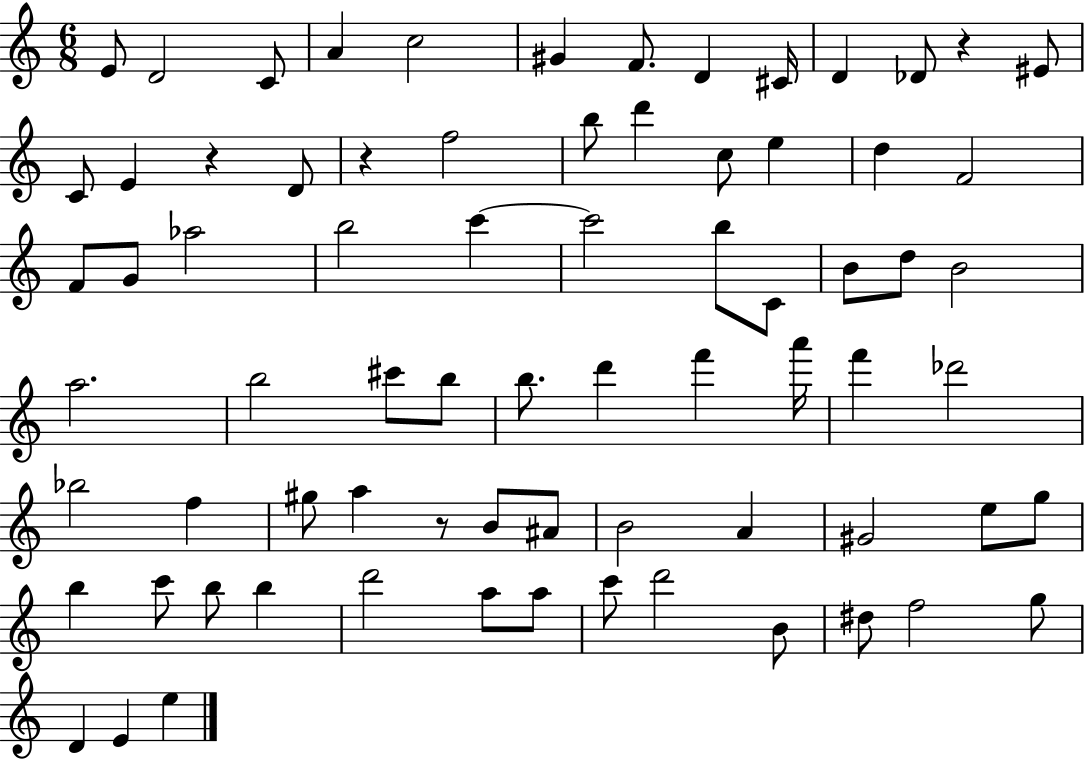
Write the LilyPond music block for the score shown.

{
  \clef treble
  \numericTimeSignature
  \time 6/8
  \key c \major
  e'8 d'2 c'8 | a'4 c''2 | gis'4 f'8. d'4 cis'16 | d'4 des'8 r4 eis'8 | \break c'8 e'4 r4 d'8 | r4 f''2 | b''8 d'''4 c''8 e''4 | d''4 f'2 | \break f'8 g'8 aes''2 | b''2 c'''4~ | c'''2 b''8 c'8 | b'8 d''8 b'2 | \break a''2. | b''2 cis'''8 b''8 | b''8. d'''4 f'''4 a'''16 | f'''4 des'''2 | \break bes''2 f''4 | gis''8 a''4 r8 b'8 ais'8 | b'2 a'4 | gis'2 e''8 g''8 | \break b''4 c'''8 b''8 b''4 | d'''2 a''8 a''8 | c'''8 d'''2 b'8 | dis''8 f''2 g''8 | \break d'4 e'4 e''4 | \bar "|."
}